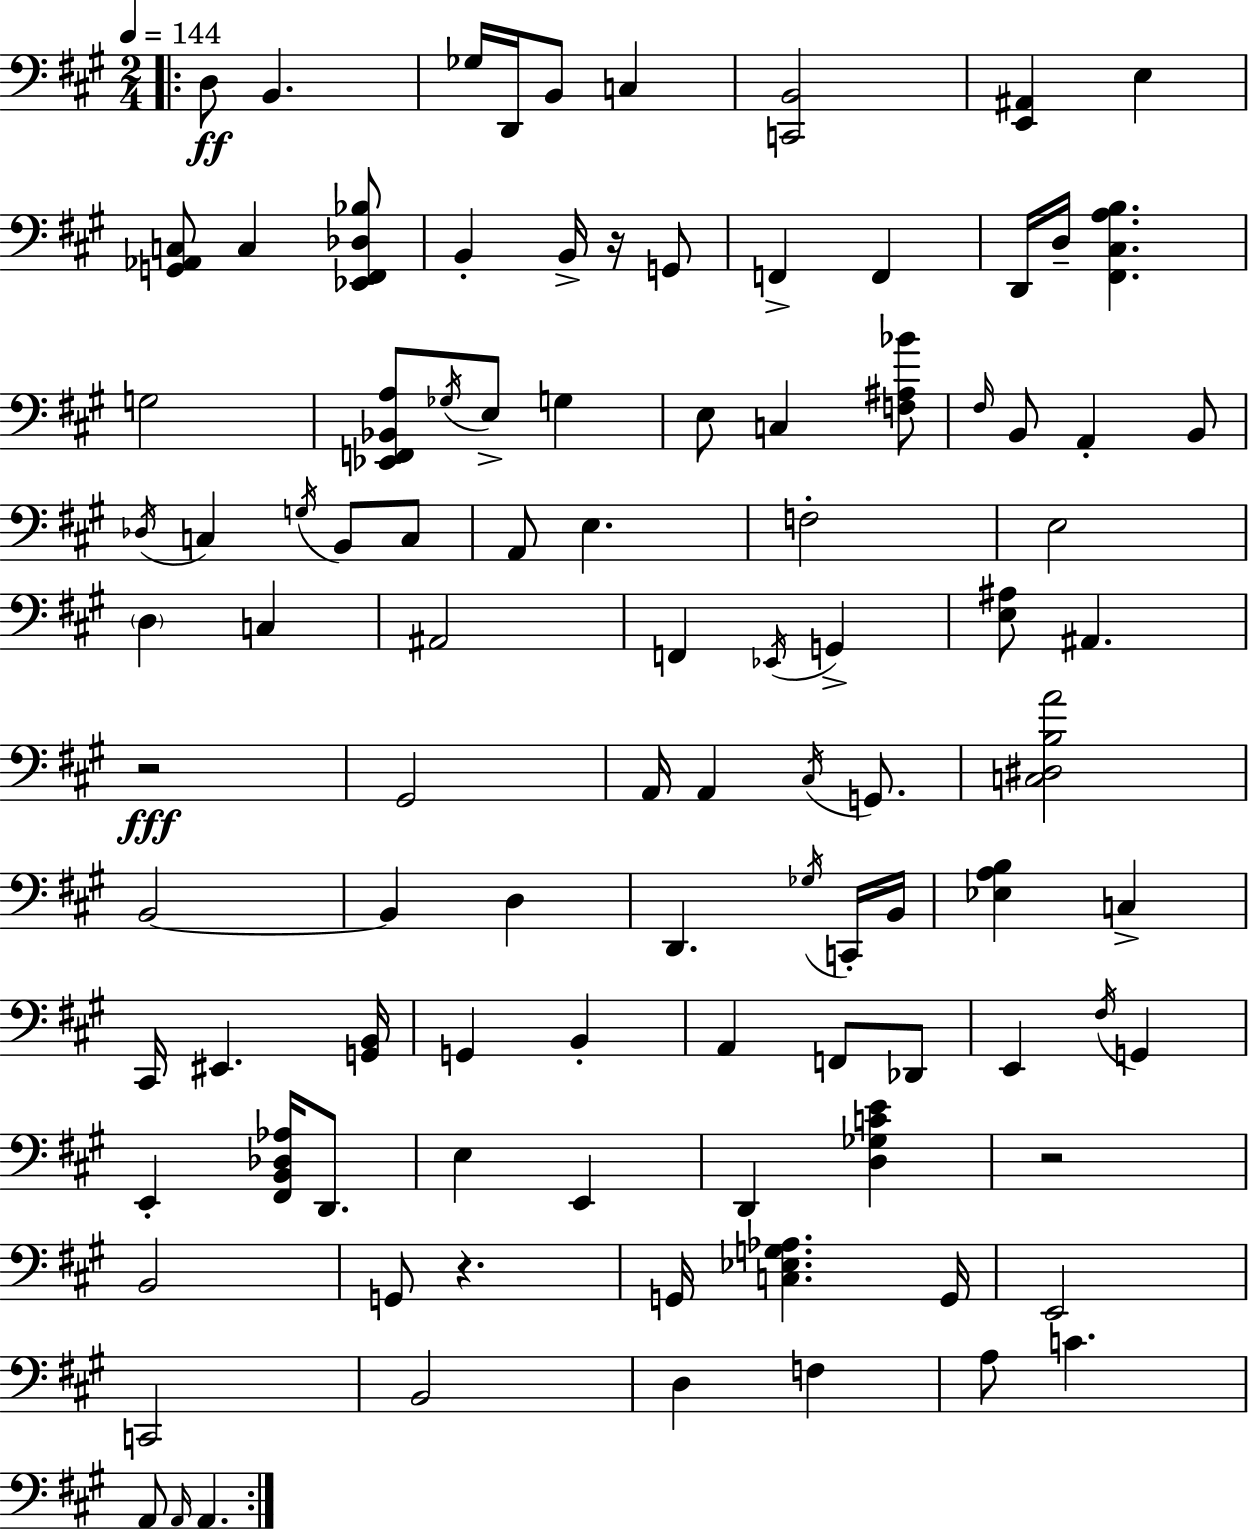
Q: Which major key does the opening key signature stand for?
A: A major